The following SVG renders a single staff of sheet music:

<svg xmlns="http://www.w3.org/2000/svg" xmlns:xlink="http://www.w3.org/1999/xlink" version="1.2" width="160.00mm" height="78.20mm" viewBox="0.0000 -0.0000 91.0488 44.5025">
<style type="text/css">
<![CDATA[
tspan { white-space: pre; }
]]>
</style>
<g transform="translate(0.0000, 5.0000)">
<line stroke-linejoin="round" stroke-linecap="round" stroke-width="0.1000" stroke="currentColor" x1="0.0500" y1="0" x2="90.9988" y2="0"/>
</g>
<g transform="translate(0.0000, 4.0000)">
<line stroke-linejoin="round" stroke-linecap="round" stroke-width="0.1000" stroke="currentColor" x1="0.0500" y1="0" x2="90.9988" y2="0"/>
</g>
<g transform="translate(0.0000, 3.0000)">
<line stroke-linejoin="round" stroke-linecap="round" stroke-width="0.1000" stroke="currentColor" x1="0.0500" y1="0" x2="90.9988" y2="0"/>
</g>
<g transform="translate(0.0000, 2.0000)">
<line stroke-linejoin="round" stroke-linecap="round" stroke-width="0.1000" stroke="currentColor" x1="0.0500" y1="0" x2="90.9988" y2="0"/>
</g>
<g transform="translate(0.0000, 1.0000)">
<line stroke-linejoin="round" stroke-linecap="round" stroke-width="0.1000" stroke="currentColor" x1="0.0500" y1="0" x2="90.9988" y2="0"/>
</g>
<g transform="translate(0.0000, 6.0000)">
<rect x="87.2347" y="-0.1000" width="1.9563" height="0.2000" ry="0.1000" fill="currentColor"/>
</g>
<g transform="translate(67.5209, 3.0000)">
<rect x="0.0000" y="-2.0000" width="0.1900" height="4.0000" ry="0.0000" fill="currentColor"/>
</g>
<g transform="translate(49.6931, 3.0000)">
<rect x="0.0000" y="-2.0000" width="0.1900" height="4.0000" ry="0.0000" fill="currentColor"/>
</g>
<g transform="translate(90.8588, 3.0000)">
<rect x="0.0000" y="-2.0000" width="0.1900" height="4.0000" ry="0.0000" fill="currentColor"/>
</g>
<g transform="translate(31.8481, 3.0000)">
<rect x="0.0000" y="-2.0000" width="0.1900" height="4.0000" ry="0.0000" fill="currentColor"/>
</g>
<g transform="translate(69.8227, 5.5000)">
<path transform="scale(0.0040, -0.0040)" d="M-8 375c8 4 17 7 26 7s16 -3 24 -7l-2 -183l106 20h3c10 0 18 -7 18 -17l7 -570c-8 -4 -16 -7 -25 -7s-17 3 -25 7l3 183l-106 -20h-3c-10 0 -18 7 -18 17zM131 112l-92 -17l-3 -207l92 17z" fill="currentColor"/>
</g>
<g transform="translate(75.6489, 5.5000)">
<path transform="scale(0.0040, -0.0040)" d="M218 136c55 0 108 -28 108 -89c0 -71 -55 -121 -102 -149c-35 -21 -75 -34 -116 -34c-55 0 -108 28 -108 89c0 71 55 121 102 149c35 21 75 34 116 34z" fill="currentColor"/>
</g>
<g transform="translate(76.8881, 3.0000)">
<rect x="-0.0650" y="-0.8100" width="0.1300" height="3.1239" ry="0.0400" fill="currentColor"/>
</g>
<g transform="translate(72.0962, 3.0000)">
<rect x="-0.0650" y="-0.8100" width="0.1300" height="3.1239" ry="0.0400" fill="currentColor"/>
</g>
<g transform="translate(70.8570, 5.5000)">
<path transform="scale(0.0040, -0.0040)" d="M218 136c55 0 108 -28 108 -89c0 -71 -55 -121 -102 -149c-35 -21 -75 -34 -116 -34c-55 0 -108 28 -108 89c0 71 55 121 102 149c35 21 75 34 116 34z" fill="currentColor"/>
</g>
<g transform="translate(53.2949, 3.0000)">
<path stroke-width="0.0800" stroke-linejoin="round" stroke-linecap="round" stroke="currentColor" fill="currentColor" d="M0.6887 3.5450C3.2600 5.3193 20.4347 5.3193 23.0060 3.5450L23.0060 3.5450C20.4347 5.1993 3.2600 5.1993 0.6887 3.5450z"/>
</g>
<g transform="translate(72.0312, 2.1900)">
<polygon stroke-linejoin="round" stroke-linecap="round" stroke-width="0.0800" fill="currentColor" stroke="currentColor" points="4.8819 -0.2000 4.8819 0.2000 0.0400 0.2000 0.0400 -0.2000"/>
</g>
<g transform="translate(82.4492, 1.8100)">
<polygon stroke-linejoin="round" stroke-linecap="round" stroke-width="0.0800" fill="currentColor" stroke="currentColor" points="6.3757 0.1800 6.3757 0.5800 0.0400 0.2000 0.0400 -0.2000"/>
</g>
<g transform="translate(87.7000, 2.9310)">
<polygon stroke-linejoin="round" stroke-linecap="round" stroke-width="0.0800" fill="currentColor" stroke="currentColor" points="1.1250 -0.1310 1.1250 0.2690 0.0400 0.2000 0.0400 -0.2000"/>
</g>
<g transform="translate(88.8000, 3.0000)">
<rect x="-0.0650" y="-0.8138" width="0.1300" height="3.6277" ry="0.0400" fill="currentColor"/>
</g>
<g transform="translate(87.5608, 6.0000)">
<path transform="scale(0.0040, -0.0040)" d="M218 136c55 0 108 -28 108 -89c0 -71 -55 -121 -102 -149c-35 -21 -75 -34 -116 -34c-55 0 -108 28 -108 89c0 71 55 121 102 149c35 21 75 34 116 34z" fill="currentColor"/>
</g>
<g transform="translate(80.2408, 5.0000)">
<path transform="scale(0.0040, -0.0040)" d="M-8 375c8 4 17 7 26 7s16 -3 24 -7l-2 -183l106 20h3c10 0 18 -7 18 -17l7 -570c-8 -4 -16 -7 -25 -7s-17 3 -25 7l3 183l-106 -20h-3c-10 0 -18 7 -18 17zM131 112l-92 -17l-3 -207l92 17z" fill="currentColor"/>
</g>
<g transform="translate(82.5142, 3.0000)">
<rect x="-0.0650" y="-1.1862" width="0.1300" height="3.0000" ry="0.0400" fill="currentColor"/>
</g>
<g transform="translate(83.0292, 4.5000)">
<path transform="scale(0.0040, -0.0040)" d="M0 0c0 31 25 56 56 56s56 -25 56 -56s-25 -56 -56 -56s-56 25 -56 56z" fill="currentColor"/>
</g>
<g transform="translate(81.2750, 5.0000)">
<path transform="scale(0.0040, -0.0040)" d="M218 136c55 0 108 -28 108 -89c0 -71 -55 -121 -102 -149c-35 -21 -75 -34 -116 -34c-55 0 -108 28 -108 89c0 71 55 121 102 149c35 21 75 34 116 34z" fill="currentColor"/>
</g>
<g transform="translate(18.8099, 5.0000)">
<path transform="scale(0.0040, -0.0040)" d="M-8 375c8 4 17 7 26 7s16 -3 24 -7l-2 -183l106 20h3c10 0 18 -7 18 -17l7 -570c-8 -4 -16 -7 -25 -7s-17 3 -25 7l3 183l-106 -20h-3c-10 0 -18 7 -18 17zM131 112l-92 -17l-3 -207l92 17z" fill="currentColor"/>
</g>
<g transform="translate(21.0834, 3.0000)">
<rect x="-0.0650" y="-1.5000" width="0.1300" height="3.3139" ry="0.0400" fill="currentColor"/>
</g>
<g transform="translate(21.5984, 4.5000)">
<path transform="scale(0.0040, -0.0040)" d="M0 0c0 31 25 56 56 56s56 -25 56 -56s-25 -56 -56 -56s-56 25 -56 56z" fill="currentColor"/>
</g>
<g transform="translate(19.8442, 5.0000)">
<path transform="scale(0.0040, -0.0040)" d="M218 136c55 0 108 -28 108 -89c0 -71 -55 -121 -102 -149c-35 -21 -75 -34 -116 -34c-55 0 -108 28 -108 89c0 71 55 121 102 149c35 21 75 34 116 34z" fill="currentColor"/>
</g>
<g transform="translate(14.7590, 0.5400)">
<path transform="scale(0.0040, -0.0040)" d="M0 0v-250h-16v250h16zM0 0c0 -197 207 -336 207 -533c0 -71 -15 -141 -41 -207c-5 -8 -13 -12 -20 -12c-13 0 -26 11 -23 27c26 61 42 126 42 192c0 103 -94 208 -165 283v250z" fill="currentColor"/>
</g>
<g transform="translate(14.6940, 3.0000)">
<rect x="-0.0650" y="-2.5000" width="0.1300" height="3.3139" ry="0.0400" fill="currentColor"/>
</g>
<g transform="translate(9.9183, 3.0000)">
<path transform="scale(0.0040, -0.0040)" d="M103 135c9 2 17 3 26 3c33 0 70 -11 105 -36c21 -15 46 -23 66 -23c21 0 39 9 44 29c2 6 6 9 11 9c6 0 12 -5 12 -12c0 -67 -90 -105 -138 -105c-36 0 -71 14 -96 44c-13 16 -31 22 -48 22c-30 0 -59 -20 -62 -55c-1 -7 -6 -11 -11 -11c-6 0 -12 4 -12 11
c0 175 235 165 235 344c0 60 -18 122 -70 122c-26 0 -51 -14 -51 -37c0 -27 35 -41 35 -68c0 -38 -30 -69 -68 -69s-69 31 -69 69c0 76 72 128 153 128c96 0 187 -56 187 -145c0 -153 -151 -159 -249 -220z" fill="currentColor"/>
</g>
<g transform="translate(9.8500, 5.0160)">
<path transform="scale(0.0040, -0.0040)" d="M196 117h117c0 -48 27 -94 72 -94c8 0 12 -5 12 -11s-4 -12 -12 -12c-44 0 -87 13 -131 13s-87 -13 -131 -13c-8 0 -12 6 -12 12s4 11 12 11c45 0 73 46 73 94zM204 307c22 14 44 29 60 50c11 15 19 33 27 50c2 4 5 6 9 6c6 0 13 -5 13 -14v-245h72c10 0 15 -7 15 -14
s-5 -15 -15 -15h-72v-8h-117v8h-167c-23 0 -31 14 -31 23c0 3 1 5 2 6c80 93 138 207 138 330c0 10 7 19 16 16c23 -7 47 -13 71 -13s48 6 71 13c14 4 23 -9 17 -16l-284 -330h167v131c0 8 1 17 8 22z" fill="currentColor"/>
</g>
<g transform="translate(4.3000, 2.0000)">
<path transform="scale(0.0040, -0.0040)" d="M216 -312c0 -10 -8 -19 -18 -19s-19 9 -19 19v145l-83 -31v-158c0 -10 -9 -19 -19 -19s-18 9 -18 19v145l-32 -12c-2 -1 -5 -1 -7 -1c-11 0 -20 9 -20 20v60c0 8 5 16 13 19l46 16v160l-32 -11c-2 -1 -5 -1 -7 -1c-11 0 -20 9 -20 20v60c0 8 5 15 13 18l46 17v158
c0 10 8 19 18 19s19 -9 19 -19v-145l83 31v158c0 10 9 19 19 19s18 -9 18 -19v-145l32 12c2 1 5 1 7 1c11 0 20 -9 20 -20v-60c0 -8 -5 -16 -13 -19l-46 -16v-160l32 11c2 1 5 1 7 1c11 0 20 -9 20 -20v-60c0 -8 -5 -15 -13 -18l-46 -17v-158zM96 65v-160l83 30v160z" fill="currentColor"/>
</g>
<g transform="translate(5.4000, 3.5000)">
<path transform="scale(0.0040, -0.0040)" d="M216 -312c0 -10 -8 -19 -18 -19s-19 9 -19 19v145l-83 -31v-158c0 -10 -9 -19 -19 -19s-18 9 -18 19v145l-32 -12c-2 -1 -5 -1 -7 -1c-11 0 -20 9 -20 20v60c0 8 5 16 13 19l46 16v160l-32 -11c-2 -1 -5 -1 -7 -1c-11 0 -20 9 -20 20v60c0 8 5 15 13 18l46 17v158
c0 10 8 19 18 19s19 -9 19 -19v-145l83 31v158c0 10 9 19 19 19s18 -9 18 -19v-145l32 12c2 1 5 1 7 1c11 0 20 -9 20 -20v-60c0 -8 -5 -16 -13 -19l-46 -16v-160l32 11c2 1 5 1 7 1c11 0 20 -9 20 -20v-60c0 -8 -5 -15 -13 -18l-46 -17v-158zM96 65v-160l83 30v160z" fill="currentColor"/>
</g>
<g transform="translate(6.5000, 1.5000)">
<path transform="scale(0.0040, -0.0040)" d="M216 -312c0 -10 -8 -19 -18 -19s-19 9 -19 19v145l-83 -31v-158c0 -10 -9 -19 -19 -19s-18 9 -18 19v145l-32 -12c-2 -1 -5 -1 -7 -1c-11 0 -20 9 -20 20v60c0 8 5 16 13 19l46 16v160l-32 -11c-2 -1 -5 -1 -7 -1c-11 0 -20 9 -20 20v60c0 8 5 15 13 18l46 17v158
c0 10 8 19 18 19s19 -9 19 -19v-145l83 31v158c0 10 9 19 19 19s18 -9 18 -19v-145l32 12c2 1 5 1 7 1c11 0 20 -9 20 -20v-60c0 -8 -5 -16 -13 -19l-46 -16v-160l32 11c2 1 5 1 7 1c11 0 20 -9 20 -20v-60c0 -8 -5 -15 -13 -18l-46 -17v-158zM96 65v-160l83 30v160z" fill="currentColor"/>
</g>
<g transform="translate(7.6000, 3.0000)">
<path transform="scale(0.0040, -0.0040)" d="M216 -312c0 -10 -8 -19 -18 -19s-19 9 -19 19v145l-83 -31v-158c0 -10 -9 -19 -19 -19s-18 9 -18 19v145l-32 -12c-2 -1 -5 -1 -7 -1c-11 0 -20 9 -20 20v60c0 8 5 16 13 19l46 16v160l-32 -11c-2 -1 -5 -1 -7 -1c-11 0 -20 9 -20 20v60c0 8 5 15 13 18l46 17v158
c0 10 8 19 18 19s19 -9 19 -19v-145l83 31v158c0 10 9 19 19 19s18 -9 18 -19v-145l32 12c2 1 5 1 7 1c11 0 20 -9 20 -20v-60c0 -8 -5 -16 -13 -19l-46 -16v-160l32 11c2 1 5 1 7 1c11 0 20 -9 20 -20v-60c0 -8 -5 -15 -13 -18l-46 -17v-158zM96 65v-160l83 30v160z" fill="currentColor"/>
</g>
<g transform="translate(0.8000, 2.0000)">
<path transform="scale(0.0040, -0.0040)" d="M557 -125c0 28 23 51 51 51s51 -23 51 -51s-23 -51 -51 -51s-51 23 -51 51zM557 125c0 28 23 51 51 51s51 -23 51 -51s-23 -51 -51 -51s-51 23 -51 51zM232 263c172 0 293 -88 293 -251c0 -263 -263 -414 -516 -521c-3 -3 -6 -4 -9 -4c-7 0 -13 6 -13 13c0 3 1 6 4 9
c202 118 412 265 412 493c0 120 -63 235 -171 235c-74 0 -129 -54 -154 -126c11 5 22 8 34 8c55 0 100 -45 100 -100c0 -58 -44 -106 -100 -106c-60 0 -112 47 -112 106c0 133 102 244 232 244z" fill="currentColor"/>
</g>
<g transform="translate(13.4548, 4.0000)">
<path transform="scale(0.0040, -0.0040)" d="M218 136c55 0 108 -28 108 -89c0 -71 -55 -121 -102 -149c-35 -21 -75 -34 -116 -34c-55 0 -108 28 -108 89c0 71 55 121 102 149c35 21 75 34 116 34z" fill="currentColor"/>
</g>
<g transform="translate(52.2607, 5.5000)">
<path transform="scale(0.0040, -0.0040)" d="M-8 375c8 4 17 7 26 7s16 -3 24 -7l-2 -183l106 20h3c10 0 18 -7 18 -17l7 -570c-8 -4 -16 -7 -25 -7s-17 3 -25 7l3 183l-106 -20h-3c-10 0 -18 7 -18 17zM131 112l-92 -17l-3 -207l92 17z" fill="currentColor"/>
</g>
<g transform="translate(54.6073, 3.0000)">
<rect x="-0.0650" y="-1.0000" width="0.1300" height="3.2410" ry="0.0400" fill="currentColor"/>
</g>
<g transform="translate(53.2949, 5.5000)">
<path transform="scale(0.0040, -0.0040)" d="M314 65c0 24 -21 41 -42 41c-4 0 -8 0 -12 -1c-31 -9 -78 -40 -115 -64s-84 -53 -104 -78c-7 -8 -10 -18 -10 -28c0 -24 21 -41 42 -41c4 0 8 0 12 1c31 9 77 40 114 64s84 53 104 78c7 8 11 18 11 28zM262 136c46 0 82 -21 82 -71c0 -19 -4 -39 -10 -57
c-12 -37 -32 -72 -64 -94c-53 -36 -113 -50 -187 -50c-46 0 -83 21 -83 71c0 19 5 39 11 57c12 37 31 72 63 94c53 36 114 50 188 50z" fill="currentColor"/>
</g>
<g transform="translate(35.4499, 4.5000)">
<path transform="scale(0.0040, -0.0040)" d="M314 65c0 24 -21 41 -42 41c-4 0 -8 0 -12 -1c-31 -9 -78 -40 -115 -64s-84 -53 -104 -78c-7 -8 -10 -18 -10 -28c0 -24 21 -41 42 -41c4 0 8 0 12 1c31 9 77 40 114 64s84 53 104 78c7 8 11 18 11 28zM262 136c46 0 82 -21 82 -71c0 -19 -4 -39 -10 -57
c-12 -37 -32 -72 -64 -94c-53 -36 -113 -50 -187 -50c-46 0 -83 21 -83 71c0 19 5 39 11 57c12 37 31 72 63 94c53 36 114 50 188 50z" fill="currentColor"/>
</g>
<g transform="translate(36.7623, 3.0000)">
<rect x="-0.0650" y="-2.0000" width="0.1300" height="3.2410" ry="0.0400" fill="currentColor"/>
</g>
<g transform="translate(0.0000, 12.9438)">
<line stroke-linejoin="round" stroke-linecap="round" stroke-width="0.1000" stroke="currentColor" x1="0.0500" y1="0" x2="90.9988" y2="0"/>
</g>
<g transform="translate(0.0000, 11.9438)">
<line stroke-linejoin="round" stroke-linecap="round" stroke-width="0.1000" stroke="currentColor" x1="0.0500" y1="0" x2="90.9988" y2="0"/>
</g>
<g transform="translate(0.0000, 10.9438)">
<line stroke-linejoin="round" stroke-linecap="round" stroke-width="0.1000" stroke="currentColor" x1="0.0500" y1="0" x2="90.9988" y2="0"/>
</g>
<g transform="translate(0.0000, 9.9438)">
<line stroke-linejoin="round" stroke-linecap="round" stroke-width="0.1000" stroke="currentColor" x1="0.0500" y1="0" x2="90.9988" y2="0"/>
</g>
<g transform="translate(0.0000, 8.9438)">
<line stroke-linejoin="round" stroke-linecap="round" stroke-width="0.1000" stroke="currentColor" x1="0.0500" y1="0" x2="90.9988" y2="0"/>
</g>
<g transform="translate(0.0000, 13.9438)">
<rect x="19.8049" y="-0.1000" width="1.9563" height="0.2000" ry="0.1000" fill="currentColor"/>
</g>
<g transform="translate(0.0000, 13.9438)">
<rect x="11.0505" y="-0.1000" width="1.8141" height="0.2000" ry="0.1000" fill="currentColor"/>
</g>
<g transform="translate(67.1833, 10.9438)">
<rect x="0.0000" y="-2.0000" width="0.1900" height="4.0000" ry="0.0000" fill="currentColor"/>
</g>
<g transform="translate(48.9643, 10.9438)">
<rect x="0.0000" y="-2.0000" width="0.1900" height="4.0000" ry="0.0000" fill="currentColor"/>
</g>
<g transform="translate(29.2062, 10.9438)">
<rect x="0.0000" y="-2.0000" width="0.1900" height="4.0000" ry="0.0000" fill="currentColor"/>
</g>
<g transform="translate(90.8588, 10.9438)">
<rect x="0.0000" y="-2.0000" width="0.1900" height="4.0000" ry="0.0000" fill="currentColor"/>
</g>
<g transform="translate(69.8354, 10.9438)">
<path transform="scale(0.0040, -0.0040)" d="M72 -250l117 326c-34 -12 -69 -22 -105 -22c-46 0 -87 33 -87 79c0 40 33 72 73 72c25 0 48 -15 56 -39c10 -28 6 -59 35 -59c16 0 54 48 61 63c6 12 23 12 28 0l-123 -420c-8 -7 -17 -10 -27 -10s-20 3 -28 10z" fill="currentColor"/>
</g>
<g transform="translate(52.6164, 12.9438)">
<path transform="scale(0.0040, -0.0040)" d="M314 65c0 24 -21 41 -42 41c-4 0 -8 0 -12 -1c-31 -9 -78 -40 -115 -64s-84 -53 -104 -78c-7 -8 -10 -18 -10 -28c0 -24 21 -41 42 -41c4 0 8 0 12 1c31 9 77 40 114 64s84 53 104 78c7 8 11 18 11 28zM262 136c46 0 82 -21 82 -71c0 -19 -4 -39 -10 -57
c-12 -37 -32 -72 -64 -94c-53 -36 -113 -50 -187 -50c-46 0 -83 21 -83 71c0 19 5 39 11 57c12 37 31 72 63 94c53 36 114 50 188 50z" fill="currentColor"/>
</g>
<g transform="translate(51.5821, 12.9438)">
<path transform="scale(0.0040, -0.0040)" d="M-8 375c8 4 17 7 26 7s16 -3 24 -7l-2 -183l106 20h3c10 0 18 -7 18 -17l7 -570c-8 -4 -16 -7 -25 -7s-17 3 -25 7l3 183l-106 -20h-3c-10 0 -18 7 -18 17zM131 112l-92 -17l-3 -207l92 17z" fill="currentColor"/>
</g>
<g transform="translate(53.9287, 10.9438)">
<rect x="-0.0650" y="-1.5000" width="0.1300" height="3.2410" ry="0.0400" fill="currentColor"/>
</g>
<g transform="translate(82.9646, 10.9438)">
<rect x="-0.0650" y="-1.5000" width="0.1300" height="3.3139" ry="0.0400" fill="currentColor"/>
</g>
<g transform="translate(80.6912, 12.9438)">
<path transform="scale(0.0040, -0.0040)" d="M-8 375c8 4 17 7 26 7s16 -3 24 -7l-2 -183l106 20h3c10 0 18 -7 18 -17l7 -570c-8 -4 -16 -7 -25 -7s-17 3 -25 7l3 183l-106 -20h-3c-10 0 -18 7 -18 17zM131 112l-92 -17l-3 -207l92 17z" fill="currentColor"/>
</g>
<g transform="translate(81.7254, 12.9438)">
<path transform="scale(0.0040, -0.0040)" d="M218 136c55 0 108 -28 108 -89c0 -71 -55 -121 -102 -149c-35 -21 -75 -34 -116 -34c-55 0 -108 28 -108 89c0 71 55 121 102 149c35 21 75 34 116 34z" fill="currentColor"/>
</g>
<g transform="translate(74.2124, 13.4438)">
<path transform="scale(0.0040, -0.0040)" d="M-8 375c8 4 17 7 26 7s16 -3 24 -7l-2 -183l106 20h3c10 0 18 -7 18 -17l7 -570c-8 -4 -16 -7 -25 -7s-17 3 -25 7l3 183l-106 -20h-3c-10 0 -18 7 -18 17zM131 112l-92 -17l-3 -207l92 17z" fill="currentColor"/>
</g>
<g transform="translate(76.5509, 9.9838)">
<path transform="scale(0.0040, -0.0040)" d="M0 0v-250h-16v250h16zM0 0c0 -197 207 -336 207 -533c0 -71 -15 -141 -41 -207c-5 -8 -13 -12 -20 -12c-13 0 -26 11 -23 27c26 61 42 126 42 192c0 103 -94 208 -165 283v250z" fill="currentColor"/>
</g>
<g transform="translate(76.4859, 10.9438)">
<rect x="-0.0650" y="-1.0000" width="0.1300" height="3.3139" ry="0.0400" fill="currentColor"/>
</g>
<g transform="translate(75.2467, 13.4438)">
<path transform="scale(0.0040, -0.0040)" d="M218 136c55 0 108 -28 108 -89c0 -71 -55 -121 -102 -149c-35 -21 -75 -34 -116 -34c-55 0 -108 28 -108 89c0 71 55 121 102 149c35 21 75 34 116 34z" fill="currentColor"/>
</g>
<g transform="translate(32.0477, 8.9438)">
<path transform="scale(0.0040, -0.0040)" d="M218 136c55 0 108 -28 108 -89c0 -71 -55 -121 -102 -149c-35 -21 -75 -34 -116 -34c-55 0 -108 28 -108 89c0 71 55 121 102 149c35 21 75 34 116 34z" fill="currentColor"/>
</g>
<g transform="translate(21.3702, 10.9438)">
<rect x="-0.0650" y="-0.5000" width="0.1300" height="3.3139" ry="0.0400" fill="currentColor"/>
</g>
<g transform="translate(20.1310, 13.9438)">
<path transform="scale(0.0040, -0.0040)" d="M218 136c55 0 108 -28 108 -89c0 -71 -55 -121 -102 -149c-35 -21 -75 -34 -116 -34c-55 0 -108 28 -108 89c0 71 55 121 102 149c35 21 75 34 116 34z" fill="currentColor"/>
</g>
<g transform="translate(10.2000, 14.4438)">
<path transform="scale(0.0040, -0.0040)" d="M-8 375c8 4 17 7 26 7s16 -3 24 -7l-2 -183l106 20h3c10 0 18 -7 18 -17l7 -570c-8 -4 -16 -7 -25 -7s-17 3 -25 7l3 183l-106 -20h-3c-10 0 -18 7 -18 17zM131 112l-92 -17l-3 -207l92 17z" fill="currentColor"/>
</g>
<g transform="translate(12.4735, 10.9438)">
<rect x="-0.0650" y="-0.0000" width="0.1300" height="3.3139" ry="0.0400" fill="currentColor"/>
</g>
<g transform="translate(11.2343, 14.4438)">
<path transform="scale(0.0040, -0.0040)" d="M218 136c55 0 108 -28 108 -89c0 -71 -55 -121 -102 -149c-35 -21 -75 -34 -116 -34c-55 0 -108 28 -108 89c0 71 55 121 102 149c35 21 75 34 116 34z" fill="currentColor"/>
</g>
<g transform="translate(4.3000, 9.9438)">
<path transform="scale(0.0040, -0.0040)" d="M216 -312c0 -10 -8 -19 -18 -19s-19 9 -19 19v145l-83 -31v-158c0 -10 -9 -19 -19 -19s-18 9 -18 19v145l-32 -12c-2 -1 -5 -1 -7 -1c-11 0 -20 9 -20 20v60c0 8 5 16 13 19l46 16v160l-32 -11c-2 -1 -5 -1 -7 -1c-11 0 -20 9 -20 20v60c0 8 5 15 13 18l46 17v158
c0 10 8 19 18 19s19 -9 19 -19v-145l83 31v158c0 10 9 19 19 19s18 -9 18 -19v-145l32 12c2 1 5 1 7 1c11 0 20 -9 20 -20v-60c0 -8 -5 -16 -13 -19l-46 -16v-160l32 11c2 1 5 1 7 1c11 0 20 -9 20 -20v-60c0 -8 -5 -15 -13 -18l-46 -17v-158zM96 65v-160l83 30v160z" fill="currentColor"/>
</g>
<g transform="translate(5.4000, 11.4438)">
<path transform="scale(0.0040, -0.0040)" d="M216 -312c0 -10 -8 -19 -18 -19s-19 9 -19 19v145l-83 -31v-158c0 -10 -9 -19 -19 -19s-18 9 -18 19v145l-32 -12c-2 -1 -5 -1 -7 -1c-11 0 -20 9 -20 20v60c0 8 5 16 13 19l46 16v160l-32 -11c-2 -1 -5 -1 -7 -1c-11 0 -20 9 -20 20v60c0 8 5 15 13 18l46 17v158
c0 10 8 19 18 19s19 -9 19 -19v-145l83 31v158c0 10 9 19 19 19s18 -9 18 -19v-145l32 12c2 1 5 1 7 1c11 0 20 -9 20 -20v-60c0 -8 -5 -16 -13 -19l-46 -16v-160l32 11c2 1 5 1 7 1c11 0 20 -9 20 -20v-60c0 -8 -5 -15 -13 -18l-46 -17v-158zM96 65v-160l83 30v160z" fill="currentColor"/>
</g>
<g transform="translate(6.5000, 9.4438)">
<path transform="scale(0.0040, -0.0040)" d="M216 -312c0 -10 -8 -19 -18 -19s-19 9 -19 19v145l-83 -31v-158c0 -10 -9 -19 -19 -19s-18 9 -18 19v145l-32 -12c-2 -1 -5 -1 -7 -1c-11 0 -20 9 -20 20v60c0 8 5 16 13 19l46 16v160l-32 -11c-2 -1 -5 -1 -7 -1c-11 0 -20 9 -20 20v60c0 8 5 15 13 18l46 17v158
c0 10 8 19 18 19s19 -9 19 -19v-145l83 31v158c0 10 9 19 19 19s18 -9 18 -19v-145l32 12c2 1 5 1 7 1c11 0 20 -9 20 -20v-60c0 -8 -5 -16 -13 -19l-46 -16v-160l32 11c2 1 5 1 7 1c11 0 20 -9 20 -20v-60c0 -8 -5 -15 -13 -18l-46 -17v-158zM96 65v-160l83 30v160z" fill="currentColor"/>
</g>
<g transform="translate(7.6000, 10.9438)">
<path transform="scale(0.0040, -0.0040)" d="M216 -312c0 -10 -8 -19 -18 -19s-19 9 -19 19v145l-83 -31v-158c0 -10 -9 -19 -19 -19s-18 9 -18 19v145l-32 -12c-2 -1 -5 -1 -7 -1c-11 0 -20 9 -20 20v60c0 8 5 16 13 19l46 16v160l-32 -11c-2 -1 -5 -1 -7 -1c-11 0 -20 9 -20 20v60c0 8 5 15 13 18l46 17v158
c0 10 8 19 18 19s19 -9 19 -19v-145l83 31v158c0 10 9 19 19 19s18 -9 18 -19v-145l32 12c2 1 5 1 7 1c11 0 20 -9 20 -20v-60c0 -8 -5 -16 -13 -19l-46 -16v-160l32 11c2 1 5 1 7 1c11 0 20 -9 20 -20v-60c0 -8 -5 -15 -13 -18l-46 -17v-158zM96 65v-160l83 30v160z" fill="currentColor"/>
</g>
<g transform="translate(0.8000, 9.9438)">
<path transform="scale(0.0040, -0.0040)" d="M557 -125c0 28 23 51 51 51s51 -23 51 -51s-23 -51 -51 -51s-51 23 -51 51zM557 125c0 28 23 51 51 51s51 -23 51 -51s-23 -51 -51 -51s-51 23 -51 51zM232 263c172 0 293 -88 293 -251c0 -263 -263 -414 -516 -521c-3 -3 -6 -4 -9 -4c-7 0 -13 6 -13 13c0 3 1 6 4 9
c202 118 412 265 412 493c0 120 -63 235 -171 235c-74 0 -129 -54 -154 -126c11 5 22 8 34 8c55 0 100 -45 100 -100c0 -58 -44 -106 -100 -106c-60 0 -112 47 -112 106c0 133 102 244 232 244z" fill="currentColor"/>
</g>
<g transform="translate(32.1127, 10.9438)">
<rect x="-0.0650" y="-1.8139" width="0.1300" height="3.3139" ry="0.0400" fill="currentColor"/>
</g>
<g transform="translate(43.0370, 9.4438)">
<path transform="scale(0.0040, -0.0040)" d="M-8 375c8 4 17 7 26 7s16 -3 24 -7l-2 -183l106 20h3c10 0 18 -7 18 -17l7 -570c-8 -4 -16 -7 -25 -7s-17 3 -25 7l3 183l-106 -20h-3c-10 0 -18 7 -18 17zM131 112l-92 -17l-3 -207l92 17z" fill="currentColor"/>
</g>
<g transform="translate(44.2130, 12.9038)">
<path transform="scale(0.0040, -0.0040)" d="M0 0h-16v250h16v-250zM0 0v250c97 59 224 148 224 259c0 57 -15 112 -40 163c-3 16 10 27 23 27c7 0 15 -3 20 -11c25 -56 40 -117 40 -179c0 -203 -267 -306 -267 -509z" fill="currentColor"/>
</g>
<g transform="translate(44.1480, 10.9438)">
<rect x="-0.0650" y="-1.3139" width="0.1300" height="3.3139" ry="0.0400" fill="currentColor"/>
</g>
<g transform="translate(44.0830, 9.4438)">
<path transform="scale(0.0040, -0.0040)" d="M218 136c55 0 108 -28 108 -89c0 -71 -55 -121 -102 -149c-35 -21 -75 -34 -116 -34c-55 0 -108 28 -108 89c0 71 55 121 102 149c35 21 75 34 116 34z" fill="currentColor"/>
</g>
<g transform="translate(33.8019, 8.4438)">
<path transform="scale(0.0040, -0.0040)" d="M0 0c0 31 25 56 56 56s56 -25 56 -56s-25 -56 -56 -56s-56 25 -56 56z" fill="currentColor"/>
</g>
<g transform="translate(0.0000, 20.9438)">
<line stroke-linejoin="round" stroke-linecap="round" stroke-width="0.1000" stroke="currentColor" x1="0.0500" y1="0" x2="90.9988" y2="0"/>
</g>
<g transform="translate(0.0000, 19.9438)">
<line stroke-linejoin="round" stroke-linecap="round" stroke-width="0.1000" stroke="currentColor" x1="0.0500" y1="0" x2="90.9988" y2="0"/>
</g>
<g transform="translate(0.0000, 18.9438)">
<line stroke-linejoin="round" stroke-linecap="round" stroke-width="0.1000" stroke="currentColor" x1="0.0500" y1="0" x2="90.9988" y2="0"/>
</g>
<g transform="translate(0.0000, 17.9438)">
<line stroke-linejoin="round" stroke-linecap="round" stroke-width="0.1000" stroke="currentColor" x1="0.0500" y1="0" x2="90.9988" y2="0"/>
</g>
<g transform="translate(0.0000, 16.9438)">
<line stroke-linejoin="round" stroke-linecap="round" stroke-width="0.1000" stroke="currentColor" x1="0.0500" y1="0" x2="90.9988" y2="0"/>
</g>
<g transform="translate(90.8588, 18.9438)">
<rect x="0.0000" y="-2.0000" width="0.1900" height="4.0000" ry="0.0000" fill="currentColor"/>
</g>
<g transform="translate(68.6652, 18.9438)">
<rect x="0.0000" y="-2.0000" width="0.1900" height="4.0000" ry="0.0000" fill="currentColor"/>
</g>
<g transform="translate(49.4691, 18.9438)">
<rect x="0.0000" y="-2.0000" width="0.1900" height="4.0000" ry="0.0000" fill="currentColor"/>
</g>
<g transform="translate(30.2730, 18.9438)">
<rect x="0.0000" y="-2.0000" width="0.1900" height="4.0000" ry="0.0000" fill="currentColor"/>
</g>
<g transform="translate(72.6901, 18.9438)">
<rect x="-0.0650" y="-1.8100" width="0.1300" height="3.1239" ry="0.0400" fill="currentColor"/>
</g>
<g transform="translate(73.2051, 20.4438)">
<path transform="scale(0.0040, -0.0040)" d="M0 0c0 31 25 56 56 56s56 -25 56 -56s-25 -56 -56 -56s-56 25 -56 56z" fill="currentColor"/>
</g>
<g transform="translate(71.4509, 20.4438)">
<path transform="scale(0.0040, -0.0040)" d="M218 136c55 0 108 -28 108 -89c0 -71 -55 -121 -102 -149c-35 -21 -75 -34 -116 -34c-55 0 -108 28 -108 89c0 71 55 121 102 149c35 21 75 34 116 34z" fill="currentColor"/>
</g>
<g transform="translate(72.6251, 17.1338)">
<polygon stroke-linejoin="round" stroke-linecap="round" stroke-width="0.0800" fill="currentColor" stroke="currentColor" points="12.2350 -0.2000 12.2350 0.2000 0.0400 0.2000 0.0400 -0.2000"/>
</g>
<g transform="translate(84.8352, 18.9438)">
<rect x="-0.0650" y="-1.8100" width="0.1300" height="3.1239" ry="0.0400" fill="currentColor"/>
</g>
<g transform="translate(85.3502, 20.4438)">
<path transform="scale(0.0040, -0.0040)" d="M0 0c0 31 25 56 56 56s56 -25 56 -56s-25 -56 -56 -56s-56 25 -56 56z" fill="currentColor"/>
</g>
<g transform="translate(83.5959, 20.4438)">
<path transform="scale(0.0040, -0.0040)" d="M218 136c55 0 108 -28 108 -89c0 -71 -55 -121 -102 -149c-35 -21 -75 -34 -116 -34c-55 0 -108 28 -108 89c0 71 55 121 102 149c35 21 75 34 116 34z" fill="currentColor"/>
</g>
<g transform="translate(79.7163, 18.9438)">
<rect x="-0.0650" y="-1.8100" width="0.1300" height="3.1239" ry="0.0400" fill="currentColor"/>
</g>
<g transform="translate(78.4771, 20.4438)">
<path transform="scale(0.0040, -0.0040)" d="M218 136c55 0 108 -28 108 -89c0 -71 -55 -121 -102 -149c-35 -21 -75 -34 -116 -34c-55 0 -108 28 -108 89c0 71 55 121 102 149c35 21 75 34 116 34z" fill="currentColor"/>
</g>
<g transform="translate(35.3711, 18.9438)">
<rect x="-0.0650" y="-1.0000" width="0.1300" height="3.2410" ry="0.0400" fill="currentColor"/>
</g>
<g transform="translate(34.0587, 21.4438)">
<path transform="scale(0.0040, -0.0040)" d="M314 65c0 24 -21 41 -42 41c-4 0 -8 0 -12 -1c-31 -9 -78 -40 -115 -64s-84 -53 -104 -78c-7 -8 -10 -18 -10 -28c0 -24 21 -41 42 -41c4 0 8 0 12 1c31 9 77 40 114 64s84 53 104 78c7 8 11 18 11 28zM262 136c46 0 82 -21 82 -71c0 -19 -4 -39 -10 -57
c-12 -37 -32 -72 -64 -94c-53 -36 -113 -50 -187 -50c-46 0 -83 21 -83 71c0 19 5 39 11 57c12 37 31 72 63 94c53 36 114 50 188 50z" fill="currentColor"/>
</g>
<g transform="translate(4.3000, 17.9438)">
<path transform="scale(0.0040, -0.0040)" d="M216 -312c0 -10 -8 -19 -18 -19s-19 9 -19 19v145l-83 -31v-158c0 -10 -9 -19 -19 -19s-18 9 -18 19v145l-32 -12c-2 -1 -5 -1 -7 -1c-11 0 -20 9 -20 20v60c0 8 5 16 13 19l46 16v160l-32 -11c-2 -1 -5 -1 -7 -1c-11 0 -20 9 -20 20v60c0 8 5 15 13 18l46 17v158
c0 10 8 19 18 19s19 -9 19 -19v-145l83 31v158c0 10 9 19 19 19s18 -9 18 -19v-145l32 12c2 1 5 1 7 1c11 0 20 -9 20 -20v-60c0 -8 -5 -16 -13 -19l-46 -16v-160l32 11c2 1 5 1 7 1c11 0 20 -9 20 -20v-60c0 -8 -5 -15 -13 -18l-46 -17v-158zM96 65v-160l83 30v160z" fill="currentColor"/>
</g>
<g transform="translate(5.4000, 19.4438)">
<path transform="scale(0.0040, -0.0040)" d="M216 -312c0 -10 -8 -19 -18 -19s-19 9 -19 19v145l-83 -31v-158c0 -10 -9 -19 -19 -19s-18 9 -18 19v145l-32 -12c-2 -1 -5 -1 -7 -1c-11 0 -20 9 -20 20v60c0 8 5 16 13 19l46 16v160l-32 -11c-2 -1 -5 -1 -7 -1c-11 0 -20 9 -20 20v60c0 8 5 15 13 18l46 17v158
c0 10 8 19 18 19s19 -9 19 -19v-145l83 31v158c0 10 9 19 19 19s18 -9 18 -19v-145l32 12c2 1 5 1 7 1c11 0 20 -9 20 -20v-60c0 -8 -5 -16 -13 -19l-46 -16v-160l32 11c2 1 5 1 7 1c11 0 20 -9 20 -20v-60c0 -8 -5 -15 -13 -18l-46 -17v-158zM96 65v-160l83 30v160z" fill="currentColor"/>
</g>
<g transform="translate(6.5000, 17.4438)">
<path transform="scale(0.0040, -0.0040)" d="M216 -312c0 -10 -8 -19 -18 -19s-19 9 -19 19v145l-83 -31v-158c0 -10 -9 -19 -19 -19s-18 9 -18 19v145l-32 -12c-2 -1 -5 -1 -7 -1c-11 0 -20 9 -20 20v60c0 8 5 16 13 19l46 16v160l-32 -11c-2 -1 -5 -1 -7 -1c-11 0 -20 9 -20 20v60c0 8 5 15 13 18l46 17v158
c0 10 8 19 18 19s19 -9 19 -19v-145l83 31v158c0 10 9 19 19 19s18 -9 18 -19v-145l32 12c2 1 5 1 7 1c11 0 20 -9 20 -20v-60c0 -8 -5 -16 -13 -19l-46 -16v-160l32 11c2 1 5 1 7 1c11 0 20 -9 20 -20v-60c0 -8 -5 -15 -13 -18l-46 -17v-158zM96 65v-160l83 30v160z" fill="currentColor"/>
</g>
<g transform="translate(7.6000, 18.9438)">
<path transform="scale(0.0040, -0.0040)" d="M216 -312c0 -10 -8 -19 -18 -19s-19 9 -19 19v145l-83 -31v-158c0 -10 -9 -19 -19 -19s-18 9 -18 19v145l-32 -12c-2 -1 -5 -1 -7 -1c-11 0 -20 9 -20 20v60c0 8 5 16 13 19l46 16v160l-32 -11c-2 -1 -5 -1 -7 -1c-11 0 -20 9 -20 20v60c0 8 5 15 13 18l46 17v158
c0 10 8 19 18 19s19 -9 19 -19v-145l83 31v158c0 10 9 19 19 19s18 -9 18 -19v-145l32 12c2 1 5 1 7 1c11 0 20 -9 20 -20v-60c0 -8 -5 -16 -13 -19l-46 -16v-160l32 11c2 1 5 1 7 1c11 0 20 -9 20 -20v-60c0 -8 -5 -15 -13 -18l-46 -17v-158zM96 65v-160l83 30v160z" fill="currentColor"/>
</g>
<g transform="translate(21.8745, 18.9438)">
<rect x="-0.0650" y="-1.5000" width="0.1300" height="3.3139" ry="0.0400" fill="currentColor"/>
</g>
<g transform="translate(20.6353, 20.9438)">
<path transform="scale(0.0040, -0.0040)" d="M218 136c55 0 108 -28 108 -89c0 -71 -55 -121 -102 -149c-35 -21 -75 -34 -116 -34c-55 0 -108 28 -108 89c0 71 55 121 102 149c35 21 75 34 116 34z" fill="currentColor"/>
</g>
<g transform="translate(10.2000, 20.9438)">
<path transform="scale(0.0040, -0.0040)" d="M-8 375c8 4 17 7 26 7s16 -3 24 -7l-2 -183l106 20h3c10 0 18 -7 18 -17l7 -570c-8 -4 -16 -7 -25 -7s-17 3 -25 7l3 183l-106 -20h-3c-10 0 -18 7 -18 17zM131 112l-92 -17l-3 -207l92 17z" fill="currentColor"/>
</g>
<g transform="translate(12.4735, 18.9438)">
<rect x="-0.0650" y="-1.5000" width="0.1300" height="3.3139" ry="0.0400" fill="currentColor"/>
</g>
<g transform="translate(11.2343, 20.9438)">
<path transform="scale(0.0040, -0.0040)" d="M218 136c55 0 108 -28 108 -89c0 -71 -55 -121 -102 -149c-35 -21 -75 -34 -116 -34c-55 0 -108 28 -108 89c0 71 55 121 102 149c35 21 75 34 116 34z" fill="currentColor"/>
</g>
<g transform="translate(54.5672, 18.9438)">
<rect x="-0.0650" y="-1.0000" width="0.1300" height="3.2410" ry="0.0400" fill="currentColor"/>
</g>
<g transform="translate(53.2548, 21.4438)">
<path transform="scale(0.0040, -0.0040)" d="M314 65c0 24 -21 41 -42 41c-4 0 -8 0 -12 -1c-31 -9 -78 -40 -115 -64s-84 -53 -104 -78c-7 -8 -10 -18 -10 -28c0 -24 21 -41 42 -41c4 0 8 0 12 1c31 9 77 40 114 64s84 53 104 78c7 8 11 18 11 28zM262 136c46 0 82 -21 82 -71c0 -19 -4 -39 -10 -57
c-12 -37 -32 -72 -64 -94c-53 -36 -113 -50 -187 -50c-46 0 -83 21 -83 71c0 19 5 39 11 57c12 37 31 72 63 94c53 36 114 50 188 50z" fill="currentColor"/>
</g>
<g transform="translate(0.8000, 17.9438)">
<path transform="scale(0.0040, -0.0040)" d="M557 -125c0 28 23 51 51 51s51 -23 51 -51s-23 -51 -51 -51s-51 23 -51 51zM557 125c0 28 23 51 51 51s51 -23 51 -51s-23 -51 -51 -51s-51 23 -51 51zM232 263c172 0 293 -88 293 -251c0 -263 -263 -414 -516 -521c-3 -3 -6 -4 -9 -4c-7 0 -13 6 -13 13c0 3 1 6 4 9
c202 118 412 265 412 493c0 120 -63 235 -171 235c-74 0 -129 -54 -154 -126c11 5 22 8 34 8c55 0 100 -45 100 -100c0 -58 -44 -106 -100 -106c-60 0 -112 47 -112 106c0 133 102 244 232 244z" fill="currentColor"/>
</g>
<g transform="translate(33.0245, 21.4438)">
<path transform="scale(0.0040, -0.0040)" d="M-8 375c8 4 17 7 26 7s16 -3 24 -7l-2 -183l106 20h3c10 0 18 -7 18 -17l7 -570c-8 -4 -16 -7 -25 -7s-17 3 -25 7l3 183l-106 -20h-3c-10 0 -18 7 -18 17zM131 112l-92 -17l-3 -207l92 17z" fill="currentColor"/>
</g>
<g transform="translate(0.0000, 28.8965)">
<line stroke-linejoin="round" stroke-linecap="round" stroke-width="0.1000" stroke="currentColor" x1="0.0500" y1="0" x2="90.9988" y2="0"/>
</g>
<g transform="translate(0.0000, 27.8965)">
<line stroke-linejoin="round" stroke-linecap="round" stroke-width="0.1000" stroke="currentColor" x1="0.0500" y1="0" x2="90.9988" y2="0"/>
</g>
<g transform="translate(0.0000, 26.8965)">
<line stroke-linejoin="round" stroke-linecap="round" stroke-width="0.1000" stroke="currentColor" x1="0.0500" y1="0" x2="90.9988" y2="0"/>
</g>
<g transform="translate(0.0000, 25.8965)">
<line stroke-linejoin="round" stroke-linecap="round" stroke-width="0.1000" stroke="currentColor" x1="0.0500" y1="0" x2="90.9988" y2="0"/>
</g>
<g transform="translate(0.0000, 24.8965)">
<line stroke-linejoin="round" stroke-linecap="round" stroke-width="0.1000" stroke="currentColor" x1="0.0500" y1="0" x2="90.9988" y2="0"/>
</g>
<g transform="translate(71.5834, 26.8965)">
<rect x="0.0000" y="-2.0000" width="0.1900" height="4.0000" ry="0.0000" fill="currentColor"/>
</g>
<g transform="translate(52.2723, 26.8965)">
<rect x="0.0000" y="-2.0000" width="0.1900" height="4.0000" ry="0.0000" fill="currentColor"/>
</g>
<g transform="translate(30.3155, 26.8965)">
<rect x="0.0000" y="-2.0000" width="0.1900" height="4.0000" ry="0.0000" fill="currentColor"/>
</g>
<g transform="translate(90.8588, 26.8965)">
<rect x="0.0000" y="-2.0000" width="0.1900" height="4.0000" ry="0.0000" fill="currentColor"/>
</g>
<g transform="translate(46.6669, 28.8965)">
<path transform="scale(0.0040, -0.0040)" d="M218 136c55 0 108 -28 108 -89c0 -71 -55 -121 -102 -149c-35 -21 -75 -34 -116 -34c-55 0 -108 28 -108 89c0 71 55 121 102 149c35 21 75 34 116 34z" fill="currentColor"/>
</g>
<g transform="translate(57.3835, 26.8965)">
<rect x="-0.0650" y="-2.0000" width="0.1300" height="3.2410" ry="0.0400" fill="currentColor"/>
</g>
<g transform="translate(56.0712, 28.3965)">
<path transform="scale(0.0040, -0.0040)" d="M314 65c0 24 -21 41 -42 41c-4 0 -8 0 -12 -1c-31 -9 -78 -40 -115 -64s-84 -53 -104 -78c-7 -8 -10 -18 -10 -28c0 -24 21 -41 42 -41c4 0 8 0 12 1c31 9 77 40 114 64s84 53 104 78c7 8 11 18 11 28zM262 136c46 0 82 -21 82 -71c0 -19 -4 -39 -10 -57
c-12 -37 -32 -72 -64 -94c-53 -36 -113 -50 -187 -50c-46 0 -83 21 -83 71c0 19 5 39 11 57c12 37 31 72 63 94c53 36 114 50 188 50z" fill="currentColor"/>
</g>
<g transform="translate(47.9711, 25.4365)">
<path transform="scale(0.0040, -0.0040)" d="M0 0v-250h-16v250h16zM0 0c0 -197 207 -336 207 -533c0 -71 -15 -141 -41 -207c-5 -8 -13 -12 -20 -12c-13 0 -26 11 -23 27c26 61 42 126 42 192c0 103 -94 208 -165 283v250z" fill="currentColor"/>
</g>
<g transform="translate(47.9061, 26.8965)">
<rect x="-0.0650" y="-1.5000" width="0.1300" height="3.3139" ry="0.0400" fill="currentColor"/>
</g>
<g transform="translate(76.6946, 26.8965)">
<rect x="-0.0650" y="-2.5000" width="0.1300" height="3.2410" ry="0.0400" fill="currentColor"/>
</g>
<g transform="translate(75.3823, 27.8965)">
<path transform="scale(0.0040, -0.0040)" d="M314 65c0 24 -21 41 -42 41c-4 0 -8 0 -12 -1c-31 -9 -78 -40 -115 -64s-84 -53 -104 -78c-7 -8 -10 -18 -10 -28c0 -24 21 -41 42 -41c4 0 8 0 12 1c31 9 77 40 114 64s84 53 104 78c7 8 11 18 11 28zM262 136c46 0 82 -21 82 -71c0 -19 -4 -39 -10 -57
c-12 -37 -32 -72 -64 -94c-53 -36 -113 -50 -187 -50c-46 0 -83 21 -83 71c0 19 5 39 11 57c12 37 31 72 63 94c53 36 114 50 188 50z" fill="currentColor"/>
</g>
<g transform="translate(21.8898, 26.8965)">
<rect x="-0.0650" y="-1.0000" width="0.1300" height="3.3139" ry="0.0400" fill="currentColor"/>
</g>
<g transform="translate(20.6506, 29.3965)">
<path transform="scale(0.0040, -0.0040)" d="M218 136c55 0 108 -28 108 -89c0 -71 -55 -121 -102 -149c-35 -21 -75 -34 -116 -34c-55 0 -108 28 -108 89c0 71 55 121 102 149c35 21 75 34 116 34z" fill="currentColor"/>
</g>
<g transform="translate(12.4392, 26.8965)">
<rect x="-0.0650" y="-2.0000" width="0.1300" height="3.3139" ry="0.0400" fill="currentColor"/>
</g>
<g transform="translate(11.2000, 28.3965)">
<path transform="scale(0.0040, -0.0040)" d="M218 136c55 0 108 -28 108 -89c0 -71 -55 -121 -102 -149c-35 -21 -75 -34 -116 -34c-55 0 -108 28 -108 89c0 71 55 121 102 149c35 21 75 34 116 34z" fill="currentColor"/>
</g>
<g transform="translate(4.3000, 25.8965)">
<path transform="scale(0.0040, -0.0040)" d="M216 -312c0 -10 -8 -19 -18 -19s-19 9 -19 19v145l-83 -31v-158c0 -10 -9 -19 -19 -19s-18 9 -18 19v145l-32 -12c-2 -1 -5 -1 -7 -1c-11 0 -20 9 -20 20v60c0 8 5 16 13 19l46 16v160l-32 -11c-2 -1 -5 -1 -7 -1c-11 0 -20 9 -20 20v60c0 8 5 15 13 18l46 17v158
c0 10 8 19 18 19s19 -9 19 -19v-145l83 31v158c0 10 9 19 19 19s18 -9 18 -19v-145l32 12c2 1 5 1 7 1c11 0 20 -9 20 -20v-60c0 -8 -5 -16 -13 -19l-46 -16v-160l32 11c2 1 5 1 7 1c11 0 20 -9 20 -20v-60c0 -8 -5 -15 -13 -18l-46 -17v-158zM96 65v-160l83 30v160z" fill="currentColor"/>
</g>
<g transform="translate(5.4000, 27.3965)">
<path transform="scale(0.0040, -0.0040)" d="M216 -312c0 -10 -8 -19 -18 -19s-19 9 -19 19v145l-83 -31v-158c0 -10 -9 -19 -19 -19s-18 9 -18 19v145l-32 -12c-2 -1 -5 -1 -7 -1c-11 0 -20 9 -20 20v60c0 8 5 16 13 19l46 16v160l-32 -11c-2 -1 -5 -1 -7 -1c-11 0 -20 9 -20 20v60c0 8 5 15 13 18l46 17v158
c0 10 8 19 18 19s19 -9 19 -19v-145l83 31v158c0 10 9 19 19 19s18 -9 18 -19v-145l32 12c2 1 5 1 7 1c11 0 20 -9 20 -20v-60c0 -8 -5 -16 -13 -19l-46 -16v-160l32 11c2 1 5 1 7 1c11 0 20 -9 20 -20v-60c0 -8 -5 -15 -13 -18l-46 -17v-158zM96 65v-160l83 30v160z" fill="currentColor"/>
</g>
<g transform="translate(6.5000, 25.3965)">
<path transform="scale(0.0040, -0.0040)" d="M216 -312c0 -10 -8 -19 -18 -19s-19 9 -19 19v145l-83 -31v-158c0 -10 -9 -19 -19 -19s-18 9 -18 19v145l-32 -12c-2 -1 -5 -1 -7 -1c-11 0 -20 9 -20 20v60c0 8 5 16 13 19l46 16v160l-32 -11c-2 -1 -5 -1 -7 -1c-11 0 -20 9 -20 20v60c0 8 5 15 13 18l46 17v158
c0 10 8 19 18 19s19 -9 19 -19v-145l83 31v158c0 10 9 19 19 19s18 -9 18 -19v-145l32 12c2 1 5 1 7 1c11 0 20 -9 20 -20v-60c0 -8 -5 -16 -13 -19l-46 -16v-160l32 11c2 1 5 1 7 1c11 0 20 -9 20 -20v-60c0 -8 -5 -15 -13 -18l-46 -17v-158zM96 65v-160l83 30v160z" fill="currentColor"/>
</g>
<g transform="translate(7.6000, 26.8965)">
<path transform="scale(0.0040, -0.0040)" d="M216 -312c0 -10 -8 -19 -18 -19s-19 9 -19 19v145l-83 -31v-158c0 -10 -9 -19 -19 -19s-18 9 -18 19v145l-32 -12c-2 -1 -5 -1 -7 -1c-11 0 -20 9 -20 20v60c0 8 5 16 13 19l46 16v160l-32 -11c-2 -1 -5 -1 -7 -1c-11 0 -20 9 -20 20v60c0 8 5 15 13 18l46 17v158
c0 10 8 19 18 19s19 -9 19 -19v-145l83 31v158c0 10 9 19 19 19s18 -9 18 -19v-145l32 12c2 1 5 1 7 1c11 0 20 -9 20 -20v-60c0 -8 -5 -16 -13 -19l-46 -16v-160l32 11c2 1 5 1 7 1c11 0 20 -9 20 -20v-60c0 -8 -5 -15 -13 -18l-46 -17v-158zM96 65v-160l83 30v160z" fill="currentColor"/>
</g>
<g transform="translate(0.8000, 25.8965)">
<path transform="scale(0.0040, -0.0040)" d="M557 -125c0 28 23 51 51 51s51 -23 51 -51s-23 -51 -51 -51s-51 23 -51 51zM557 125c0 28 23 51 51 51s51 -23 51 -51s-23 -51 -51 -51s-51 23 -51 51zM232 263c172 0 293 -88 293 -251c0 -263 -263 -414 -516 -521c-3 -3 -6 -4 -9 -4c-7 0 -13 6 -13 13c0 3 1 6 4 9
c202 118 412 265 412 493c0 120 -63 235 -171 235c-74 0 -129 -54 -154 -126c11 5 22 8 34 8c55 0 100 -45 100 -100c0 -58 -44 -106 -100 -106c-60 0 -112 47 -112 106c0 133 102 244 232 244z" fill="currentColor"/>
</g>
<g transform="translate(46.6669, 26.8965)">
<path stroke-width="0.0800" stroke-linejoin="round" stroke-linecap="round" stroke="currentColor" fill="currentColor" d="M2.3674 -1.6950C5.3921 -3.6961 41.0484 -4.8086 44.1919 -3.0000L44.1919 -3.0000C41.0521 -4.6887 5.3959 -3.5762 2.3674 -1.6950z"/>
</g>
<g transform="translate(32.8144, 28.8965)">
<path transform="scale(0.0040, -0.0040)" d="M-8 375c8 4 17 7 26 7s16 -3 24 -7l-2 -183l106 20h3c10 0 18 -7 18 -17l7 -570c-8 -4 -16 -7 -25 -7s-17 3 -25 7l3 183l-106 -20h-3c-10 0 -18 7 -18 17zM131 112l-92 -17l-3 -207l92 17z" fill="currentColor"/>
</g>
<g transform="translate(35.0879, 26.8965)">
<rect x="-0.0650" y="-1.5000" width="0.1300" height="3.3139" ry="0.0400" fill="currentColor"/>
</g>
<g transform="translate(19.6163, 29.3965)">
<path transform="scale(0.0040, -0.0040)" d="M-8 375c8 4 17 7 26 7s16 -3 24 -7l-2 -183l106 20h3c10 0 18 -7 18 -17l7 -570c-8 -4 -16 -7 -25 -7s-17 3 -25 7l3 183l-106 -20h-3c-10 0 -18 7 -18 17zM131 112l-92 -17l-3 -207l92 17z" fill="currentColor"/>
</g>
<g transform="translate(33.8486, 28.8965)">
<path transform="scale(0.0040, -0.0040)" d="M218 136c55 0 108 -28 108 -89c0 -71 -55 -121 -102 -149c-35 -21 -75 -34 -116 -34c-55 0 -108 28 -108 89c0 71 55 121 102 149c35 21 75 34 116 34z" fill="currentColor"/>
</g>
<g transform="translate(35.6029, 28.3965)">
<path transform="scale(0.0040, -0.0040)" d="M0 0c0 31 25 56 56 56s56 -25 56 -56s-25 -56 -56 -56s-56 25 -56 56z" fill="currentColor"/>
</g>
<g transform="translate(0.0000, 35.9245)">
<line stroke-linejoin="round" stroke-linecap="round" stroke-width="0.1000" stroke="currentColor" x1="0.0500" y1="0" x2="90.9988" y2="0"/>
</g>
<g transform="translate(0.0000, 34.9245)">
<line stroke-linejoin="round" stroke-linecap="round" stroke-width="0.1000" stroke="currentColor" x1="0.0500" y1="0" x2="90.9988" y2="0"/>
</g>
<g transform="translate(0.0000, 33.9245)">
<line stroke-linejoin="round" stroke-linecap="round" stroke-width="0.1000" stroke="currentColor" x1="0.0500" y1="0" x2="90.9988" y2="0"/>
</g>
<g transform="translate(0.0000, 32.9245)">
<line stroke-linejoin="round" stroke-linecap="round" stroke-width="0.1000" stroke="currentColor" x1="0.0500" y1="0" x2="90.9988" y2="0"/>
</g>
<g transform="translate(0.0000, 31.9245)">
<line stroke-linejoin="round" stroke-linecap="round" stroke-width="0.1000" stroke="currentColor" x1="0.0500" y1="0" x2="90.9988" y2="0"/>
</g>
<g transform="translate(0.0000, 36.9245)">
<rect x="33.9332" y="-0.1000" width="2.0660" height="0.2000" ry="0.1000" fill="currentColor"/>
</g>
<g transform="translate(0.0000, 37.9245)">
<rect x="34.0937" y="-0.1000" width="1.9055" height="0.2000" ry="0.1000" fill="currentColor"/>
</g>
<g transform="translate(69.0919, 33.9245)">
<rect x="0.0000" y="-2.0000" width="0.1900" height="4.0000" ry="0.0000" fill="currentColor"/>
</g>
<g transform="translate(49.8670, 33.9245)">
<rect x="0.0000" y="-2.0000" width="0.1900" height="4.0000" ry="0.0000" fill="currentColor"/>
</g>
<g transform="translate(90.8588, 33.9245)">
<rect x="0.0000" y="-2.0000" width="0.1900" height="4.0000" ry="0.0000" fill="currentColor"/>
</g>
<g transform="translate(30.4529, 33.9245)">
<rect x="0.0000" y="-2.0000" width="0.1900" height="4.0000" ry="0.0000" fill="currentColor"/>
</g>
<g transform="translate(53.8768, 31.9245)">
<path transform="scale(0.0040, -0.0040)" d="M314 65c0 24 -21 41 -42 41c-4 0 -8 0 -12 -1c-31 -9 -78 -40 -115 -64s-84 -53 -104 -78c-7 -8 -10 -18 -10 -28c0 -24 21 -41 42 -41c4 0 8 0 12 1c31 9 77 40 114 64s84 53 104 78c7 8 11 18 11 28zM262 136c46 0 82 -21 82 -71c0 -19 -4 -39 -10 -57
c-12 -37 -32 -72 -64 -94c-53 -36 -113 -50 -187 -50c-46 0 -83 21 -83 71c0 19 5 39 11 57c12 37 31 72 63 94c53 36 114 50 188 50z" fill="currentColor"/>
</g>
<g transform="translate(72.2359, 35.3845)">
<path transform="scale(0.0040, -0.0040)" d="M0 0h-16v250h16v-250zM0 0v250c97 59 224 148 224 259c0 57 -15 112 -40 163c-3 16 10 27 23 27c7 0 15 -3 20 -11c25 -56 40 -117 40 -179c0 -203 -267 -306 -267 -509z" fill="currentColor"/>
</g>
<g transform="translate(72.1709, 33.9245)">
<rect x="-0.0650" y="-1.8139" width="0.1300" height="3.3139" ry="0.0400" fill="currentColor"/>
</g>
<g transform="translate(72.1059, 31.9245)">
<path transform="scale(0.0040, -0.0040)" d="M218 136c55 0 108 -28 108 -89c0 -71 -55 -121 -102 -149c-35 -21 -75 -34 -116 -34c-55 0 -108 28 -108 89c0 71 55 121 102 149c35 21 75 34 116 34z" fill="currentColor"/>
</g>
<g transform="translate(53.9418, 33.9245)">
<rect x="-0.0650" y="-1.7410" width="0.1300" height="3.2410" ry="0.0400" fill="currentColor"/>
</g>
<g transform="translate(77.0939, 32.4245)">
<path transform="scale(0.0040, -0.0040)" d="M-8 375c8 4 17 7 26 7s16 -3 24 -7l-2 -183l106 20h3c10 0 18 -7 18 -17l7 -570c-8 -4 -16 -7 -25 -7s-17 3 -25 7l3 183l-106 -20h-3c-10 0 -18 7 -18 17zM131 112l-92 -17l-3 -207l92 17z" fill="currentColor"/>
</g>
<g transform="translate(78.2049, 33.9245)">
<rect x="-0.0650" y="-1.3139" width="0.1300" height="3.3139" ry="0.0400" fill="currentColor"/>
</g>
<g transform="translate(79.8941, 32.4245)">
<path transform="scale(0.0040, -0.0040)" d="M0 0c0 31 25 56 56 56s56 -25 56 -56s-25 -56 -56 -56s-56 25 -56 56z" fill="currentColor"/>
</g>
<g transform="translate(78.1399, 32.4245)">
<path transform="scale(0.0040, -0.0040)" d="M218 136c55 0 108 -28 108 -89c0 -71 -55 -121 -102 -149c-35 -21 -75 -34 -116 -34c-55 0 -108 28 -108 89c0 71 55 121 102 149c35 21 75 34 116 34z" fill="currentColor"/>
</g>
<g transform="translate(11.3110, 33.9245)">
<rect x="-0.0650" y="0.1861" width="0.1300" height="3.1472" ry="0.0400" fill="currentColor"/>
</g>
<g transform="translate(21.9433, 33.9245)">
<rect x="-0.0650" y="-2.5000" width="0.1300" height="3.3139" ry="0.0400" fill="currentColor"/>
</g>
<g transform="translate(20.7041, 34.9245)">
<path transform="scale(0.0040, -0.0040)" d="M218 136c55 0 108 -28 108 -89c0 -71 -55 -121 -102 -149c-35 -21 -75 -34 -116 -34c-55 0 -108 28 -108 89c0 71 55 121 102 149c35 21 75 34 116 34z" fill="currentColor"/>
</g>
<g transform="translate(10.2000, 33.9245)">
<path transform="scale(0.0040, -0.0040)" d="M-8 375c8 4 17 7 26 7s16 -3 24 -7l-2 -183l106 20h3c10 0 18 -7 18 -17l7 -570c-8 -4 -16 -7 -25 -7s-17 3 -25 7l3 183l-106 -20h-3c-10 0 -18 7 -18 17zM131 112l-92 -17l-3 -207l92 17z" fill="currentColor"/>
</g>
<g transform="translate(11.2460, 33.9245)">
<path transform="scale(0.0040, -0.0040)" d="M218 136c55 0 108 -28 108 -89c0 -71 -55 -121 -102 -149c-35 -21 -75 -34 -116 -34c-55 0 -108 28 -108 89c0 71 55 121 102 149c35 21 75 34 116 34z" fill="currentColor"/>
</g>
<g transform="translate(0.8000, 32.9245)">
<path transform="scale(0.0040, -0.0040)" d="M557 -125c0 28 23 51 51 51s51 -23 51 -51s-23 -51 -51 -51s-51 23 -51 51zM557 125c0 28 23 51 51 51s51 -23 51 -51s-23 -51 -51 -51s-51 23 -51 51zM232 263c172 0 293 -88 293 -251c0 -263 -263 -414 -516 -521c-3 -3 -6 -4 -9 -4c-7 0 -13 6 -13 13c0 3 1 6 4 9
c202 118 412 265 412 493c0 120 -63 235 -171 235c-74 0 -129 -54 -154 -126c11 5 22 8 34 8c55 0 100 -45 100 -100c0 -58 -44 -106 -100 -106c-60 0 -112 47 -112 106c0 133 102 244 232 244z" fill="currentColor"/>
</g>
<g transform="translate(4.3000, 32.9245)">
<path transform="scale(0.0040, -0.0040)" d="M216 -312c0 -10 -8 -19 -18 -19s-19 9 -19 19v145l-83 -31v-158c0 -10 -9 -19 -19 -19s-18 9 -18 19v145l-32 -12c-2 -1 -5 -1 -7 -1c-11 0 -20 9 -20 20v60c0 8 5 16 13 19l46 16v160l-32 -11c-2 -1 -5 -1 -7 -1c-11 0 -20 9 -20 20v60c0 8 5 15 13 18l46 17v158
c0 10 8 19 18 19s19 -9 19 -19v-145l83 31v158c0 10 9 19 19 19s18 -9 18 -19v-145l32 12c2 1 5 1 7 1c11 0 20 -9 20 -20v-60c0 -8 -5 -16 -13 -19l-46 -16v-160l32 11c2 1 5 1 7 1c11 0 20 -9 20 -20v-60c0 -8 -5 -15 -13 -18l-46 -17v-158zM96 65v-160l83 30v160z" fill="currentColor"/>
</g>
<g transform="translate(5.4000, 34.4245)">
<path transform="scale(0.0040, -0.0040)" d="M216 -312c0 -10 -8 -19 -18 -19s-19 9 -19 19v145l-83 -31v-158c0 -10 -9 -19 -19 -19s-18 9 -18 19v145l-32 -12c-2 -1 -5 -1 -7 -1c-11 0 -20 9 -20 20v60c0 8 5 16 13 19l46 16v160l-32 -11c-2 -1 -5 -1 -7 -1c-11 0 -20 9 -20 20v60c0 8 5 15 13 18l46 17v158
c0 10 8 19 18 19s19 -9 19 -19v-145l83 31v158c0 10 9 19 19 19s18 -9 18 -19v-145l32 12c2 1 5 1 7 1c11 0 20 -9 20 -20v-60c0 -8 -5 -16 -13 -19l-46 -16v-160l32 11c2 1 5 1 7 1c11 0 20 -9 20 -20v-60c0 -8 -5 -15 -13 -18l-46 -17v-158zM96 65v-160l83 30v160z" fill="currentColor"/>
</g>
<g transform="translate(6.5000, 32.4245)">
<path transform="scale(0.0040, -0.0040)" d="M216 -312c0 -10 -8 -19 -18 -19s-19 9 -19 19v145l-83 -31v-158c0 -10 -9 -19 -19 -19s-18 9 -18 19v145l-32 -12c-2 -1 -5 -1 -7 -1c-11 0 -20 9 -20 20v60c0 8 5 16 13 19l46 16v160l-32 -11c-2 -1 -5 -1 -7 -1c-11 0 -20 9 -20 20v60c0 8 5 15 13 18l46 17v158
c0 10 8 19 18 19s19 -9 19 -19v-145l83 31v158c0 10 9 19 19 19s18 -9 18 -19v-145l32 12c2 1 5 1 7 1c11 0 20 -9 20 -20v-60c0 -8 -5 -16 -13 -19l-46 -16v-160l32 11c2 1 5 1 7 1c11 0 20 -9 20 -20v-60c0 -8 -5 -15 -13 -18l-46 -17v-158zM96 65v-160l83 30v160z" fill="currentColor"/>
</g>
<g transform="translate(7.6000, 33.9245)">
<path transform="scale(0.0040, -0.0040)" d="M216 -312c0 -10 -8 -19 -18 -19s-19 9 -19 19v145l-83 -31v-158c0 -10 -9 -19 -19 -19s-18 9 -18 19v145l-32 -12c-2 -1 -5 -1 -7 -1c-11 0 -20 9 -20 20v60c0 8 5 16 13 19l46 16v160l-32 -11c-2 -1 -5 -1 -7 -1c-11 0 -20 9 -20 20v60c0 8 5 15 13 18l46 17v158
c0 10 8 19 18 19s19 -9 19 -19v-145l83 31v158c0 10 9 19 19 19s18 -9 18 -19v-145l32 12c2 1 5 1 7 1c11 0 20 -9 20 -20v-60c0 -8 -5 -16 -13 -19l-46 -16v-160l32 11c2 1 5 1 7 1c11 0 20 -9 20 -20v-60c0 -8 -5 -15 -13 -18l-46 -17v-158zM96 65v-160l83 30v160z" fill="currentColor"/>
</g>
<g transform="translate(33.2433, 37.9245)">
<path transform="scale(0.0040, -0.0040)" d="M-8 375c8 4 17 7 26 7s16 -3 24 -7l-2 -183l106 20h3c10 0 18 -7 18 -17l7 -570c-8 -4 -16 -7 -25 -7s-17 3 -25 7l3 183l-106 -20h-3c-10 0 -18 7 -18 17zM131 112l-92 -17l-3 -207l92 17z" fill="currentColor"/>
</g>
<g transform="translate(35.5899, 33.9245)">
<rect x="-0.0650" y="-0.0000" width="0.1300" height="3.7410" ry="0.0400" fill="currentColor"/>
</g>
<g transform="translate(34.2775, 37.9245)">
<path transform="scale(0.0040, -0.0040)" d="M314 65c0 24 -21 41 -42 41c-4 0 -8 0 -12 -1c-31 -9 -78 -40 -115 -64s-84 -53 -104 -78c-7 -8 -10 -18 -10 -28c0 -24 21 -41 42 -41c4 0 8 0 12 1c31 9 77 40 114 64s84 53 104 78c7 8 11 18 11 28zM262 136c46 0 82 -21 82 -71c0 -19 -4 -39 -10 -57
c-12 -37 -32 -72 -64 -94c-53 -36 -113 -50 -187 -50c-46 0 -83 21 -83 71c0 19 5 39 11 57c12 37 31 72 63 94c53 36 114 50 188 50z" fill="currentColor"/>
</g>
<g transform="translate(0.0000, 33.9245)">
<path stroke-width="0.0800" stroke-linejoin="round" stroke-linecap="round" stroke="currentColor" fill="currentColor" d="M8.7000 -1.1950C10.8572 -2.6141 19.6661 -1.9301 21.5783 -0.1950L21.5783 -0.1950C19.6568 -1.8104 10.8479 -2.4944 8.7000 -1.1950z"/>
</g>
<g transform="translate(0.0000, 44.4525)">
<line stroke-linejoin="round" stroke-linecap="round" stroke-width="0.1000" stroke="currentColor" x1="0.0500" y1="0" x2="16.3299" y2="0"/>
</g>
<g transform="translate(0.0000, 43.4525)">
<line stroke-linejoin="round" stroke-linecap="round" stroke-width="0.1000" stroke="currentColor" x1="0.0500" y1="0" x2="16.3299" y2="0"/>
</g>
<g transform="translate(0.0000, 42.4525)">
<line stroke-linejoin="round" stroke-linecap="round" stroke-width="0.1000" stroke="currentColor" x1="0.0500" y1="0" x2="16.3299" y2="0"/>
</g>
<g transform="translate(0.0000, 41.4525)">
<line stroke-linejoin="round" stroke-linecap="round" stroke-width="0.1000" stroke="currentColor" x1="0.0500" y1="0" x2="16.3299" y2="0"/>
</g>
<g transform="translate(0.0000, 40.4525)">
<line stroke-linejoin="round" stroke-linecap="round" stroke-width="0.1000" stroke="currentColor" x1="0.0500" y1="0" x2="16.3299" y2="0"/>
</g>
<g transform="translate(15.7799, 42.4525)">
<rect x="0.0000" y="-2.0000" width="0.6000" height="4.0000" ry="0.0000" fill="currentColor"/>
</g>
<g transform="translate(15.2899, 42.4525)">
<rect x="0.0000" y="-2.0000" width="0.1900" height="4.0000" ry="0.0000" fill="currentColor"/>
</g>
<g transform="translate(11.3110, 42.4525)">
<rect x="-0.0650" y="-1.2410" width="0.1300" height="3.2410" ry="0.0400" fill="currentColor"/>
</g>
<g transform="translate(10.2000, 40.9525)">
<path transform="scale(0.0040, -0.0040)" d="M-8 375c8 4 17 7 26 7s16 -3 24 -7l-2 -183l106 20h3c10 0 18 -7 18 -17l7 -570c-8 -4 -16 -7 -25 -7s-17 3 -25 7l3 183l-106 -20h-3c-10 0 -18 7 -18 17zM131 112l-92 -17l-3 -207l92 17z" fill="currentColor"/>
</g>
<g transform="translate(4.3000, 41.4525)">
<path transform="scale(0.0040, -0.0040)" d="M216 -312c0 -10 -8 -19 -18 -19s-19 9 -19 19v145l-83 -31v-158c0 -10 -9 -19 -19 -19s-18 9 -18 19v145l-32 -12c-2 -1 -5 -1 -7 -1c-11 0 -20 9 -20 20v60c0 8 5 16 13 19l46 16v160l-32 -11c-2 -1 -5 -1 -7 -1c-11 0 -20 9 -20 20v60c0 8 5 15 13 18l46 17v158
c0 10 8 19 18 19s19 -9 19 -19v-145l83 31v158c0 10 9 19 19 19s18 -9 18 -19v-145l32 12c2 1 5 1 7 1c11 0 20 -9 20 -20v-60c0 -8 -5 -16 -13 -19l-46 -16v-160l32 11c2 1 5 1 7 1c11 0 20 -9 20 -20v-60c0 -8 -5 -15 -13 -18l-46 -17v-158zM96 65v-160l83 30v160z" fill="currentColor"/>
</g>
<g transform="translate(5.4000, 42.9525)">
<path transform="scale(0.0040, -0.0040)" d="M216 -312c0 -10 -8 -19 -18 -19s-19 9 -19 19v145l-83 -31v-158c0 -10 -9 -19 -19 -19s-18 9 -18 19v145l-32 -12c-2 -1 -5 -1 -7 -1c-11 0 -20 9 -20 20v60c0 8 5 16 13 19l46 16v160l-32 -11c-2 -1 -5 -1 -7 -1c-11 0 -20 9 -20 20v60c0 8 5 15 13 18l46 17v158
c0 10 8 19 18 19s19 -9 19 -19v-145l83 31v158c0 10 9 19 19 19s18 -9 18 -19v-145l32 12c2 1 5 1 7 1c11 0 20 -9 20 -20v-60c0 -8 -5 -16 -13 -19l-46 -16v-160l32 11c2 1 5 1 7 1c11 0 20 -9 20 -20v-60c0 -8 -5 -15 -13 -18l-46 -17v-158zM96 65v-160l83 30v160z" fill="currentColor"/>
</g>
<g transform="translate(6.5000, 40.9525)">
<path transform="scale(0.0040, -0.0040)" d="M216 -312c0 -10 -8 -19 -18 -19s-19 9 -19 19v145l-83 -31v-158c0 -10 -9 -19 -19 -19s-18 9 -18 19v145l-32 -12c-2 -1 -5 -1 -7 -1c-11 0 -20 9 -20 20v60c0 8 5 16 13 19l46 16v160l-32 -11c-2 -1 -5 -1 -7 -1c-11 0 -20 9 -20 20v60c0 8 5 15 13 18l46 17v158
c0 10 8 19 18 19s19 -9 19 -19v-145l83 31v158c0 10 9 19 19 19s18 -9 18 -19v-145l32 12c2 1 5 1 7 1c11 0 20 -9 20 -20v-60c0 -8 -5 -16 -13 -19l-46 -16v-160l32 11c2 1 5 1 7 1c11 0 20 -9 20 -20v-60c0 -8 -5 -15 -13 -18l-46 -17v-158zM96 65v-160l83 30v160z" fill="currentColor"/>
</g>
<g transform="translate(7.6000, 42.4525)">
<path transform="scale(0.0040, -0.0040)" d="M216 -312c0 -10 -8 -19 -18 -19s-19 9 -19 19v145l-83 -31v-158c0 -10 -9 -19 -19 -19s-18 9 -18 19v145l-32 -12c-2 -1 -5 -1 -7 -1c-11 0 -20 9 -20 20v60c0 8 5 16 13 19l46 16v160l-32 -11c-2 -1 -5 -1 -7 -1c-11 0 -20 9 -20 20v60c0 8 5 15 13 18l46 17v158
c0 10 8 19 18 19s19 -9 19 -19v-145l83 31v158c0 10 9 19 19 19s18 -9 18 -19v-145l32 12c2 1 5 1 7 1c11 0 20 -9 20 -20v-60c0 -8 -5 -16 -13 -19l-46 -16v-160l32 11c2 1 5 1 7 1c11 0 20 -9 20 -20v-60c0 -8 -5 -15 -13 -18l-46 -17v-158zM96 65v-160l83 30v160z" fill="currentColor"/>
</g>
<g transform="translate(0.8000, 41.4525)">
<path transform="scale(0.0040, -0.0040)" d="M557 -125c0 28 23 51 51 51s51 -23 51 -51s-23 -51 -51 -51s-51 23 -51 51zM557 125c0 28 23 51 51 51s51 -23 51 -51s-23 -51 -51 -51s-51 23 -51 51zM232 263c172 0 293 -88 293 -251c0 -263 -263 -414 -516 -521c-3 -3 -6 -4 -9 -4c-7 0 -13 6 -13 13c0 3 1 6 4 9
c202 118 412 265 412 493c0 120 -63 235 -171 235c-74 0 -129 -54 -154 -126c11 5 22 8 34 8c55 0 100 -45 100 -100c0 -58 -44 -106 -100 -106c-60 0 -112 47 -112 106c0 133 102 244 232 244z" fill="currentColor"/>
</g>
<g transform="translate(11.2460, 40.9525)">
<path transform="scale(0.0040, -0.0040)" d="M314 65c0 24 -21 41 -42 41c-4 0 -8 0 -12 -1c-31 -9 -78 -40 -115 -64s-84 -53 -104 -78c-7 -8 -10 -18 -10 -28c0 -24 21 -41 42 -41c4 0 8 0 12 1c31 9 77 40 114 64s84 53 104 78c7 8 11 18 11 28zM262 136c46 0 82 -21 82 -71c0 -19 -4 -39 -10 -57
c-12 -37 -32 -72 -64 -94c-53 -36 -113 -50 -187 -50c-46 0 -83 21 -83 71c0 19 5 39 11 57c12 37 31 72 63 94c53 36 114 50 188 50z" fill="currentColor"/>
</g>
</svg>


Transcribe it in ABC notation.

X:1
T:
M:2/4
L:1/8
K:E clef=bass
B,, =G,,3 | A,,4 | (=F,,4 | =F,, =F,,) =G,,3/2 E,,/2 |
=D,,2 E,,2 | A,3 =G, | =G,,4 | z =F,, =G,,2 |
=G,,2 =G,,2 | =F,,4 | F,,4 | A,,3/2 A,, A,,3/2 |
A,,2 =F,,2 | =G,,3 (=G,, | A,,4 | B,,4 |
=D,2 B,,2) | =C,,4 | A,4 | A, =G,3 |
=G,4 |]